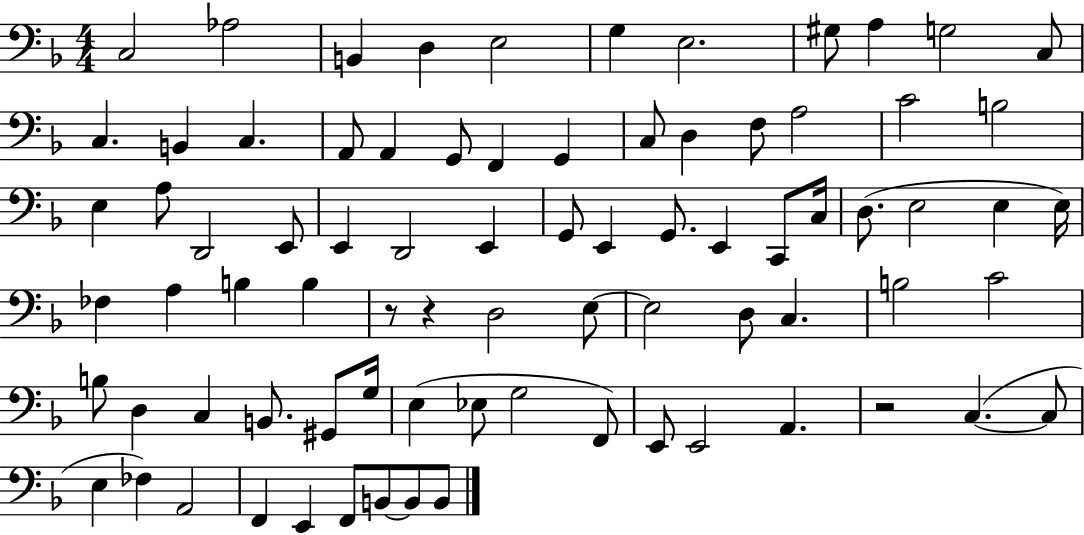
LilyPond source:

{
  \clef bass
  \numericTimeSignature
  \time 4/4
  \key f \major
  c2 aes2 | b,4 d4 e2 | g4 e2. | gis8 a4 g2 c8 | \break c4. b,4 c4. | a,8 a,4 g,8 f,4 g,4 | c8 d4 f8 a2 | c'2 b2 | \break e4 a8 d,2 e,8 | e,4 d,2 e,4 | g,8 e,4 g,8. e,4 c,8 c16 | d8.( e2 e4 e16) | \break fes4 a4 b4 b4 | r8 r4 d2 e8~ | e2 d8 c4. | b2 c'2 | \break b8 d4 c4 b,8. gis,8 g16 | e4( ees8 g2 f,8) | e,8 e,2 a,4. | r2 c4.~( c8 | \break e4 fes4) a,2 | f,4 e,4 f,8 b,8~ b,8 b,8 | \bar "|."
}